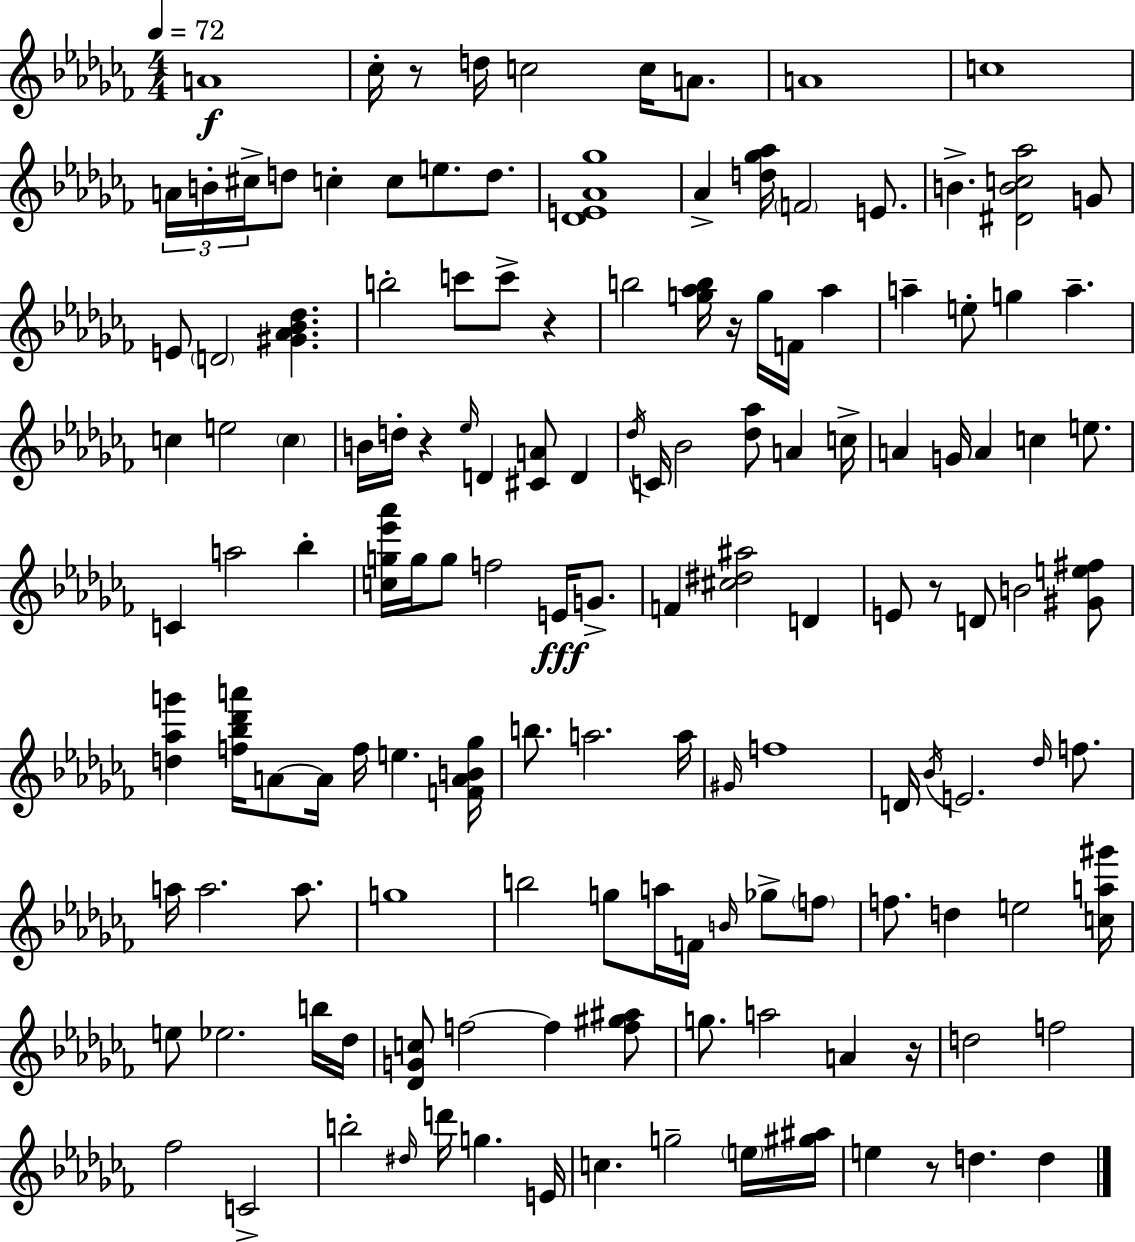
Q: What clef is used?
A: treble